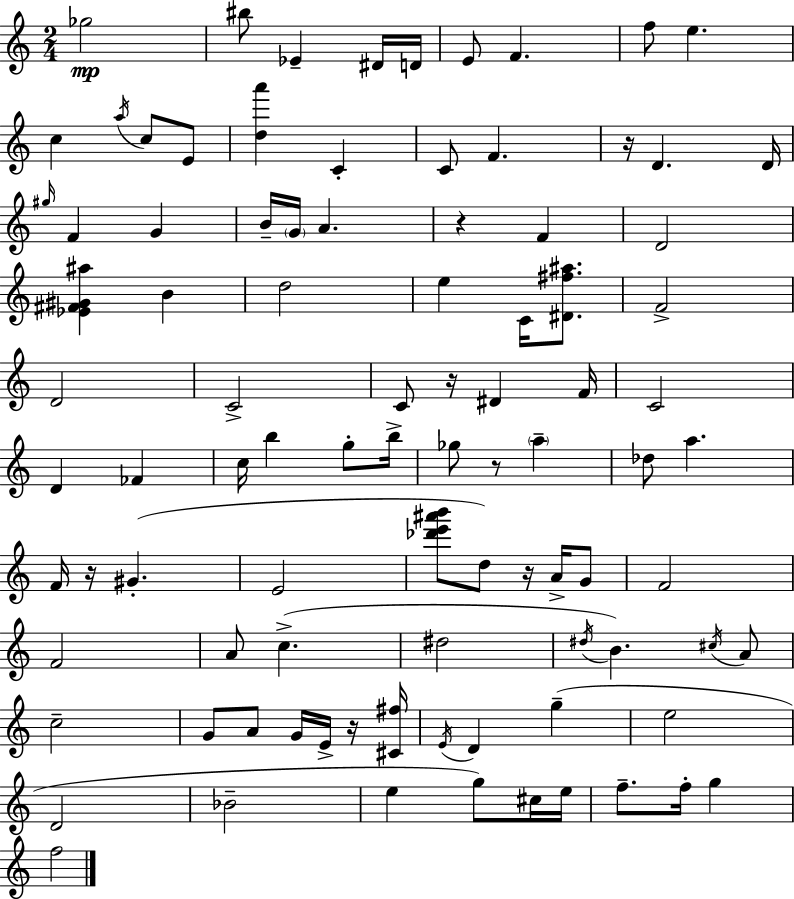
{
  \clef treble
  \numericTimeSignature
  \time 2/4
  \key c \major
  ges''2\mp | bis''8 ees'4-- dis'16 d'16 | e'8 f'4. | f''8 e''4. | \break c''4 \acciaccatura { a''16 } c''8 e'8 | <d'' a'''>4 c'4-. | c'8 f'4. | r16 d'4. d'16 | \break \grace { gis''16 } f'4 g'4 | b'16-- \parenthesize g'16 a'4. | r4 f'4 | d'2 | \break <ees' fis' gis' ais''>4 b'4 | d''2 | e''4 c'16 <dis' fis'' ais''>8. | f'2-> | \break d'2 | c'2-> | c'8 r16 dis'4 f'16 | c'2 | \break d'4 fes'4 | c''16 b''4 g''8-. b''16-> | ges''8 r8 \parenthesize a''4-- | des''8 a''4. | \break f'16 r16 gis'4.-.( | e'2 | <des''' e''' ais''' b'''>8 d''8) r16 a'16-> g'8 | f'2 | \break f'2 | a'8 c''4.->( | dis''2 | \acciaccatura { dis''16 } b'4.) \acciaccatura { cis''16 } a'8 | \break c''2-- | g'8 a'8 g'16 e'16-> r16 <cis' fis''>16 | \acciaccatura { e'16 } d'4 g''4--( | e''2 | \break d'2 | bes'2-- | e''4 g''8) cis''16 e''16 | f''8.-- f''16-. g''4 | \break f''2 | \bar "|."
}